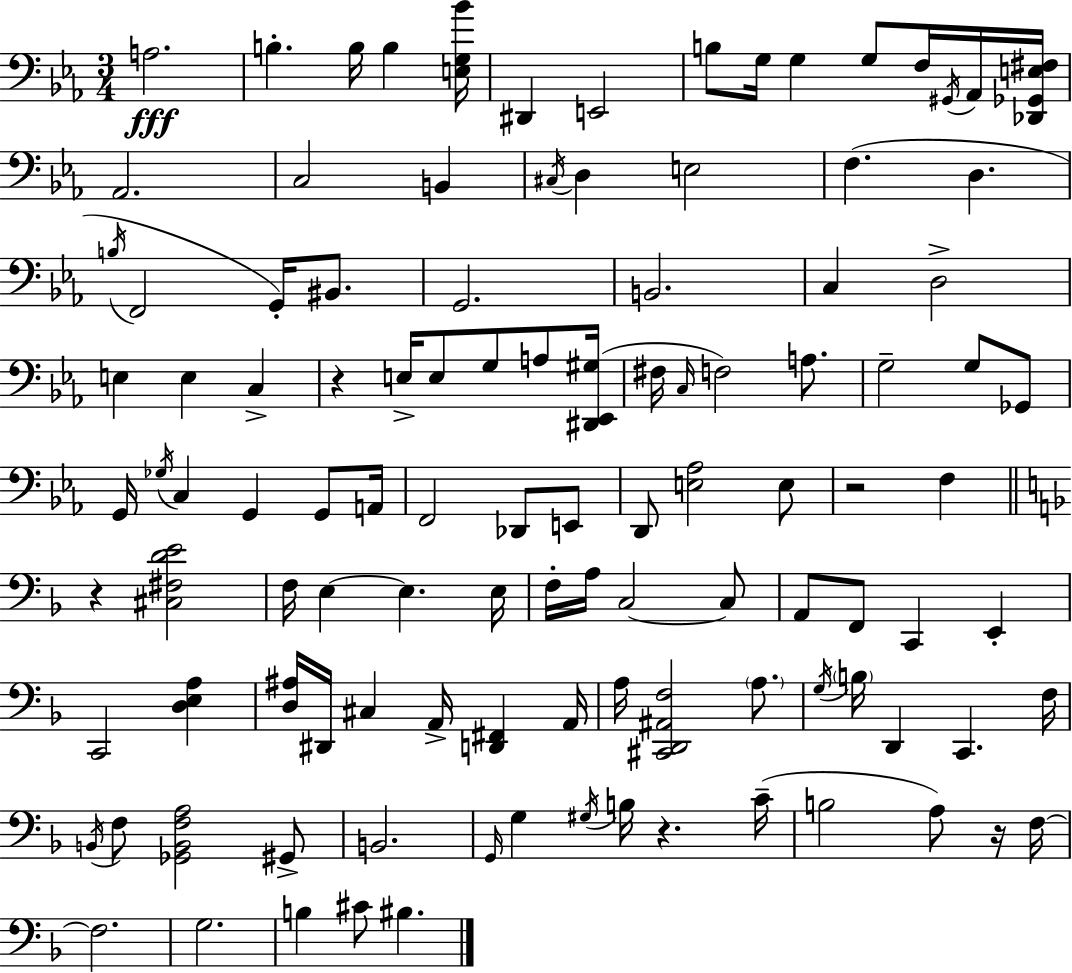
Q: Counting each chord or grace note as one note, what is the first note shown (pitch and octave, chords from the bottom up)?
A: A3